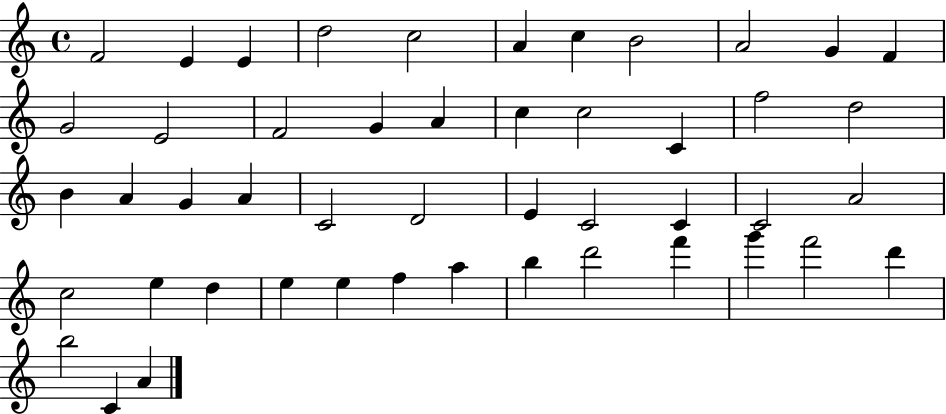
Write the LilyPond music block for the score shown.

{
  \clef treble
  \time 4/4
  \defaultTimeSignature
  \key c \major
  f'2 e'4 e'4 | d''2 c''2 | a'4 c''4 b'2 | a'2 g'4 f'4 | \break g'2 e'2 | f'2 g'4 a'4 | c''4 c''2 c'4 | f''2 d''2 | \break b'4 a'4 g'4 a'4 | c'2 d'2 | e'4 c'2 c'4 | c'2 a'2 | \break c''2 e''4 d''4 | e''4 e''4 f''4 a''4 | b''4 d'''2 f'''4 | g'''4 f'''2 d'''4 | \break b''2 c'4 a'4 | \bar "|."
}